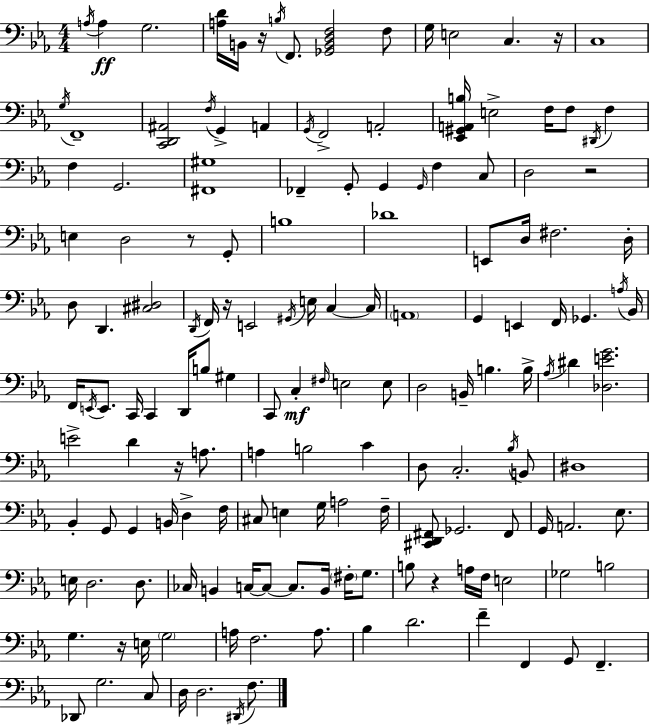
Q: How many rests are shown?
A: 8